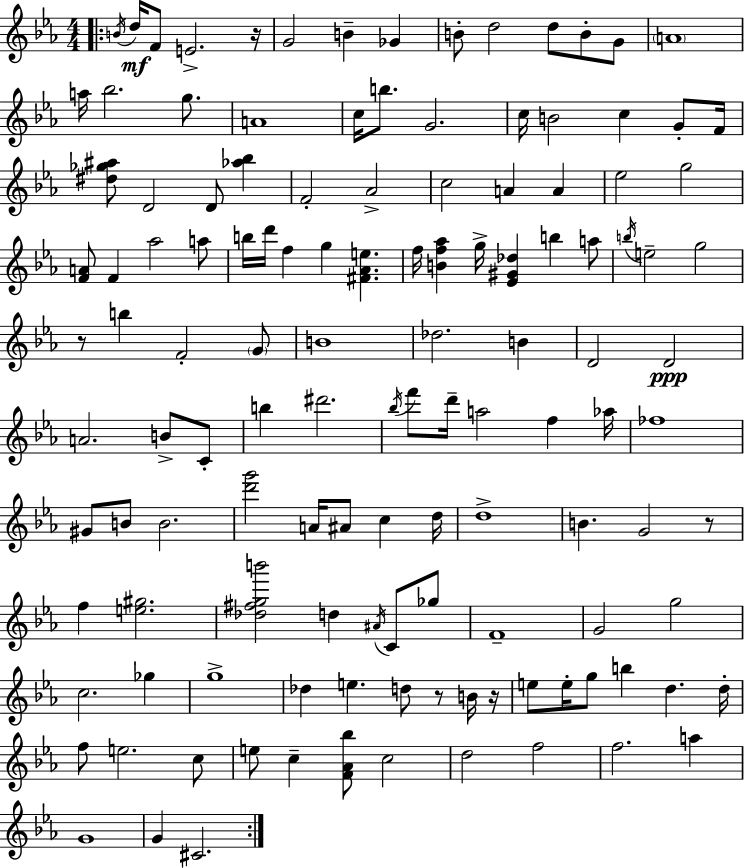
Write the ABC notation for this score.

X:1
T:
M:4/4
L:1/8
K:Cm
|: {/=B/2} !mf!d/2 F !accent!=E6 z/2 | G4 !tenuto!=B2 _G2 | .=B d4 d .=B G | =A8 |
=a/2 b6 g3/2 | =A8 | c/2 =b3/2 G6 | c/2 =B4 c2 .G F/2 |
[^d_g^a] =D4 =D [_ab]2 | .F4 !accent!A4 | c4 =A2 =A2 | e4 g4 |
[F=A] F2 _a4 =a | =b/2 d'/2 f2 g2 [^FA=e]3 | f/2 [=Bfa]2 !accent!g/2 [E^G_d]2 =b2 =a | {/=b/2} !tenuto!=e4 g4 |
z =b2 .F4 G | =B8 | _d6 =B2 | D4 !ppp!D4 |
=A6 !accent!=B .C | =b2 ^d'6 | {/b/2} f' !tenuto!d'/2 =a4 f2 _a/2 | _f8 |
^G =B =B6 | [d'g']4 =A/2 ^A c2 d/2 | !accent!d8 | =B3 G4 z |
f2 [=e^g]6 | [_d^fg=b']4 =d2 {/^A/2} C _g | !tenuto!F8 | G4 g4 |
c6 _g2 | !accent!g8 | _d2 =e3 =d z =B/2 z/2 | =e .=e/2 g =b2 d3 .d/2 |
f =e6 c | =e !tenuto!c2 [FAb] c4 | d4 f4 | f6 =a2 |
G8 | G2 ^C6 :|